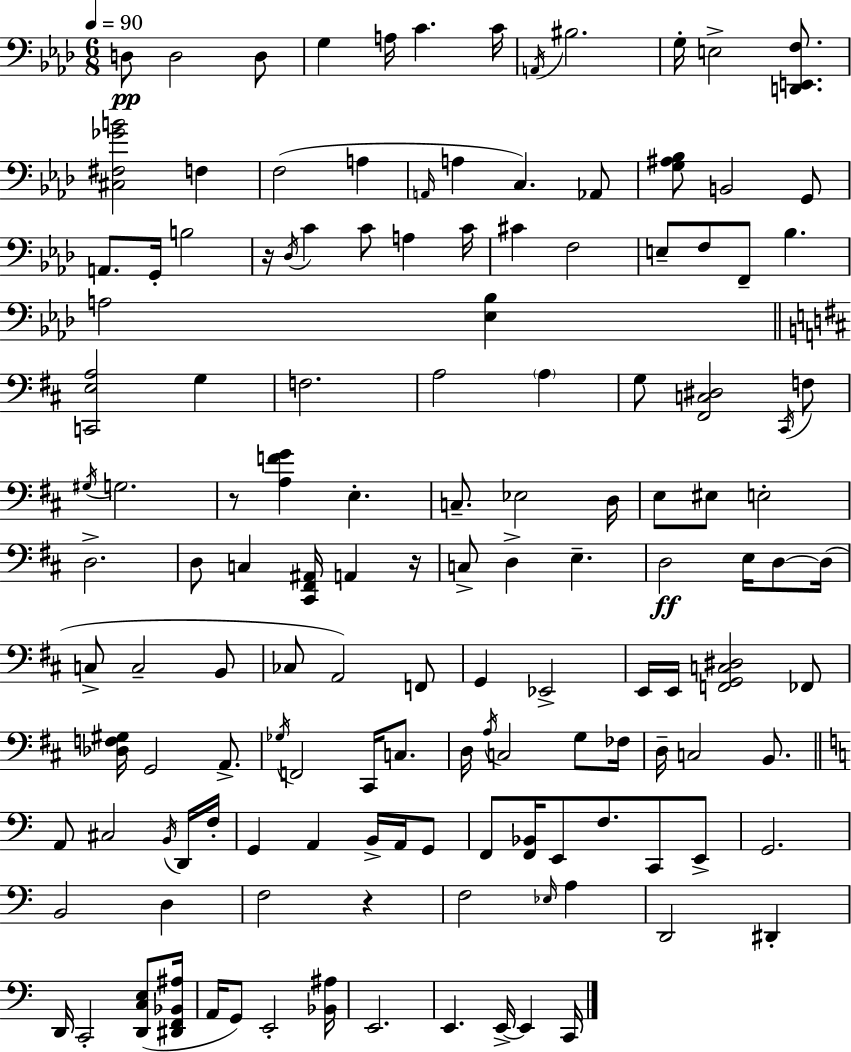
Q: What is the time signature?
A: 6/8